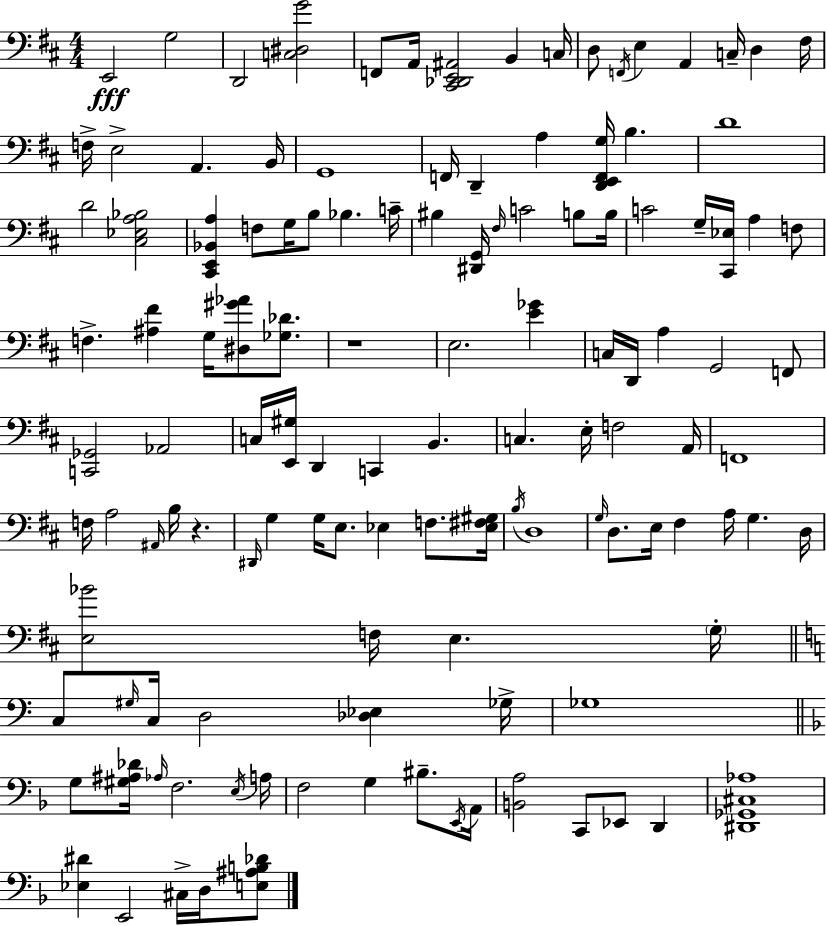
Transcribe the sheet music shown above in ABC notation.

X:1
T:
M:4/4
L:1/8
K:D clef=bass
!fff!E,,4 G,4 | D,,4 [=C,^D,G]4 | =F,, A,,/2 [C,,_D,,E,,^A,,]4 B,,2 =C,/2 | D, {/=F,,/2} E,2 A,,2 !tenuto!=C,/2 D,2 ^F,/2 |
!accent!=F,/2 !accent!E,4 A,,3 B,,/2 | G,,8 | =F,,/2 !tenuto!D,,2 A,2 [D,,E,,=F,,G,]/2 B,3 | D8 |
D4 [C,_E,A,_B,]4 | [C,,E,,_B,,A,]2 =F, G,/2 =B, _B,3 !tenuto!=C/2 | ^B,2 [^D,,G,,]/2 {F,/2} =C4 =B, =B,/2 | =C4 !tenuto!G,/2 [^C,,_E,]/2 A,2 =F, |
!accent!=F,3 [^A,^F]2 G,/2 [^D,^G_A] [_G,_D]3/2 | z8 | E,6 [E_G]2 | =C,/2 D,,/2 A,2 G,,4 =F,, |
[=C,,_G,,]4 _A,,4 | =C,/2 [E,,^G,]/2 D,,2 =C,,2 B,,3 | =C,3 .E,/2 =F,4 A,,/2 | =F,,8 |
=F,/2 A,4 {^A,,/2} B,/2 z3 | {^D,,/2} G,2 G,/2 E,3/2 _E,2 =F,3/2 [_E,^F,^G,]/2 | {/B,/2} D,8 | {G,/2} D,3/2 E,/2 F,2 A,/2 G,3 D,/2 |
[E,_B]4 =F,/2 E,3 .G,/2 ||
K:C clef=bass
C, {^G,/2} C,/2 D,4 [_D,_E,]2 !accent!_G,/2 | _G,8 ||
K:F clef=bass
G, [^G,^A,_D]/2 {_A,/2} F,6 {/E,/2} =A,/2 | F,4 G,2 !tenuto!^B,3/2 {/E,,/2} A,,/2 | [=B,,A,]4 C,, _E,, D,,2 | [^D,,_G,,^C,_A,]8 |
[_E,^D]2 =E,,4 !accent!^C,/2 =D,/2 [=E,^A,=B,_D] |]